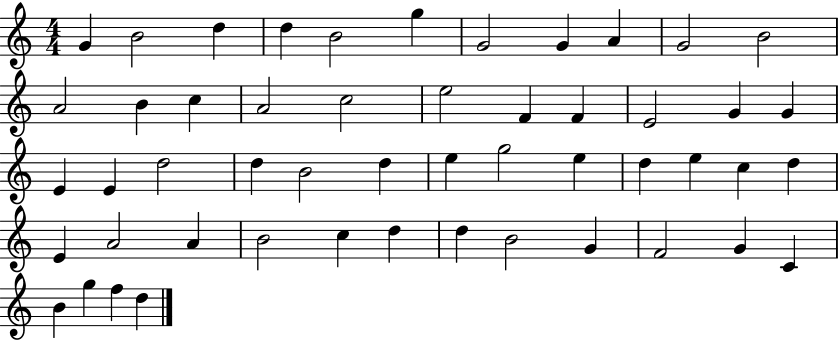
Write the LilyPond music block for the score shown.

{
  \clef treble
  \numericTimeSignature
  \time 4/4
  \key c \major
  g'4 b'2 d''4 | d''4 b'2 g''4 | g'2 g'4 a'4 | g'2 b'2 | \break a'2 b'4 c''4 | a'2 c''2 | e''2 f'4 f'4 | e'2 g'4 g'4 | \break e'4 e'4 d''2 | d''4 b'2 d''4 | e''4 g''2 e''4 | d''4 e''4 c''4 d''4 | \break e'4 a'2 a'4 | b'2 c''4 d''4 | d''4 b'2 g'4 | f'2 g'4 c'4 | \break b'4 g''4 f''4 d''4 | \bar "|."
}